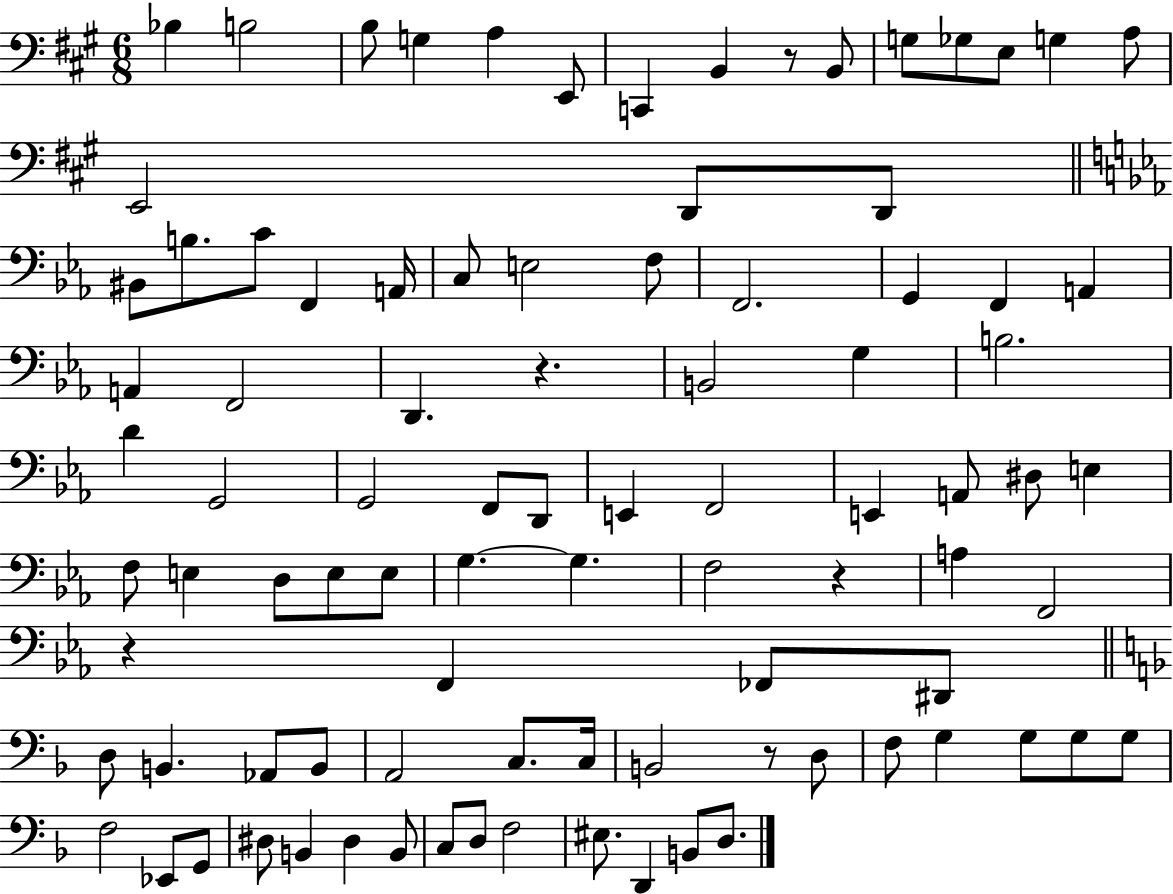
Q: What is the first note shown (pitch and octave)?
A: Bb3